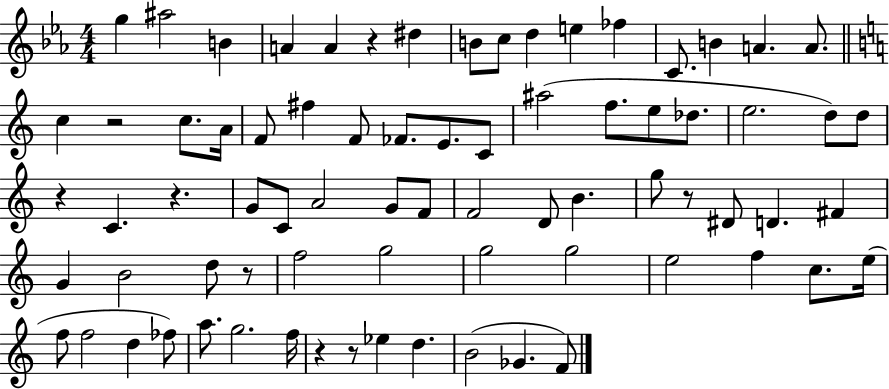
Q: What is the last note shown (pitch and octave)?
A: F4